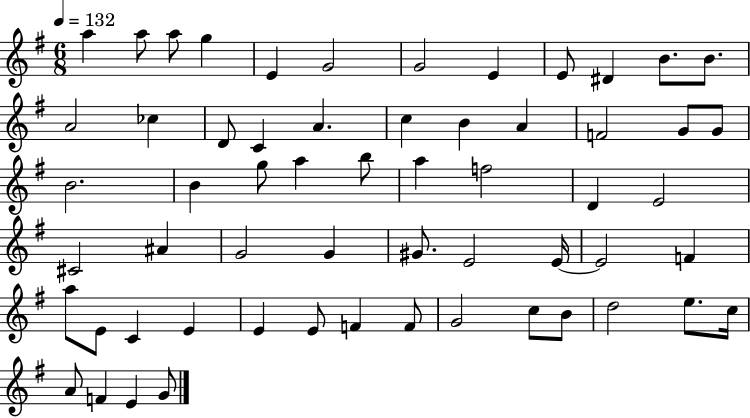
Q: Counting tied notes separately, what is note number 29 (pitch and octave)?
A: A5